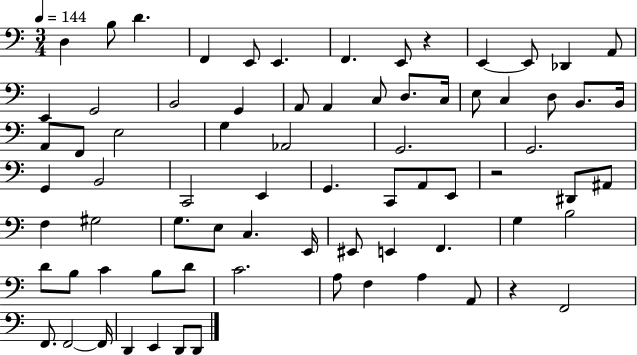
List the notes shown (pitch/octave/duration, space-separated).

D3/q B3/e D4/q. F2/q E2/e E2/q. F2/q. E2/e R/q E2/q E2/e Db2/q A2/e E2/q G2/h B2/h G2/q A2/e A2/q C3/e D3/e. C3/s E3/e C3/q D3/e B2/e. B2/s A2/e F2/e E3/h G3/q Ab2/h G2/h. G2/h. G2/q B2/h C2/h E2/q G2/q. C2/e A2/e E2/e R/h D#2/e A#2/e F3/q G#3/h G3/e. E3/e C3/q. E2/s E#2/e E2/q F2/q. G3/q B3/h D4/e B3/e C4/q B3/e D4/e C4/h. A3/e F3/q A3/q A2/e R/q F2/h F2/e. F2/h F2/s D2/q E2/q D2/e D2/e